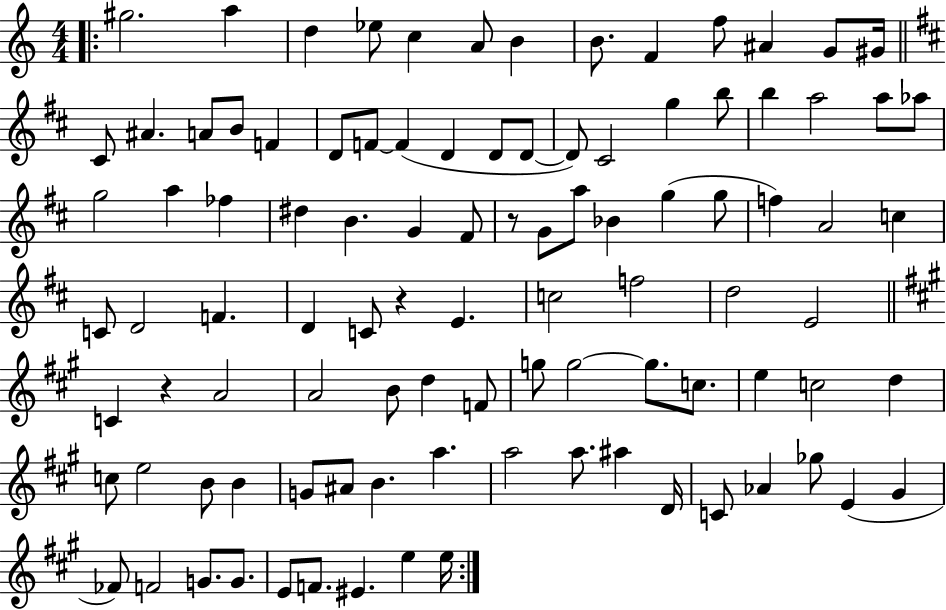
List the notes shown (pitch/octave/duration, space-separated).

G#5/h. A5/q D5/q Eb5/e C5/q A4/e B4/q B4/e. F4/q F5/e A#4/q G4/e G#4/s C#4/e A#4/q. A4/e B4/e F4/q D4/e F4/e F4/q D4/q D4/e D4/e D4/e C#4/h G5/q B5/e B5/q A5/h A5/e Ab5/e G5/h A5/q Fb5/q D#5/q B4/q. G4/q F#4/e R/e G4/e A5/e Bb4/q G5/q G5/e F5/q A4/h C5/q C4/e D4/h F4/q. D4/q C4/e R/q E4/q. C5/h F5/h D5/h E4/h C4/q R/q A4/h A4/h B4/e D5/q F4/e G5/e G5/h G5/e. C5/e. E5/q C5/h D5/q C5/e E5/h B4/e B4/q G4/e A#4/e B4/q. A5/q. A5/h A5/e. A#5/q D4/s C4/e Ab4/q Gb5/e E4/q G#4/q Fb4/e F4/h G4/e. G4/e. E4/e F4/e. E#4/q. E5/q E5/s